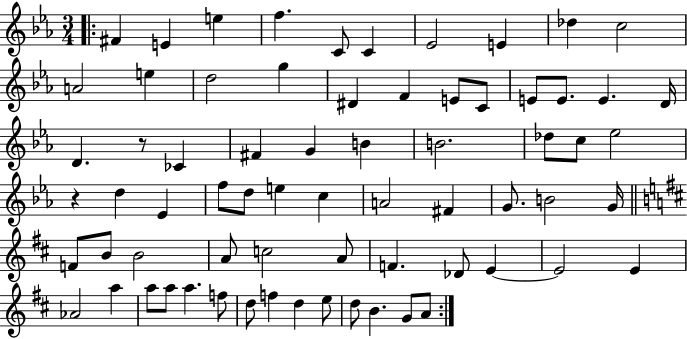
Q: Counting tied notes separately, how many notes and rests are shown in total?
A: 69